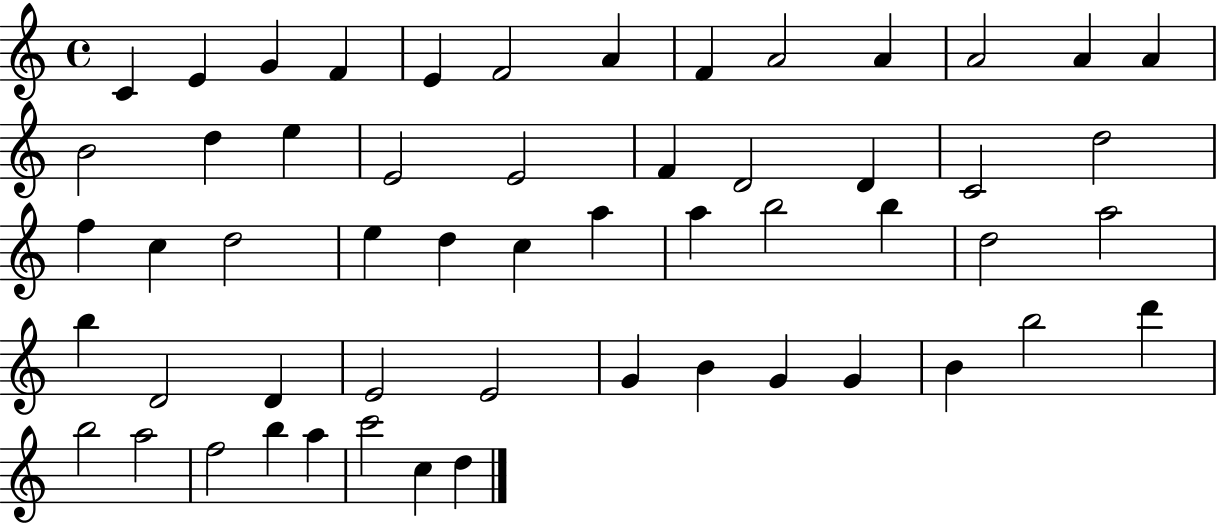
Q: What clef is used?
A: treble